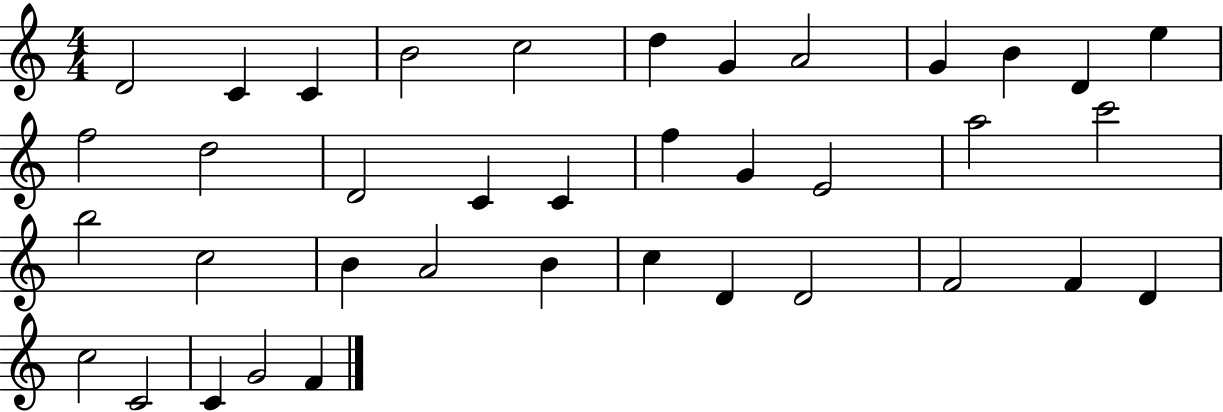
D4/h C4/q C4/q B4/h C5/h D5/q G4/q A4/h G4/q B4/q D4/q E5/q F5/h D5/h D4/h C4/q C4/q F5/q G4/q E4/h A5/h C6/h B5/h C5/h B4/q A4/h B4/q C5/q D4/q D4/h F4/h F4/q D4/q C5/h C4/h C4/q G4/h F4/q